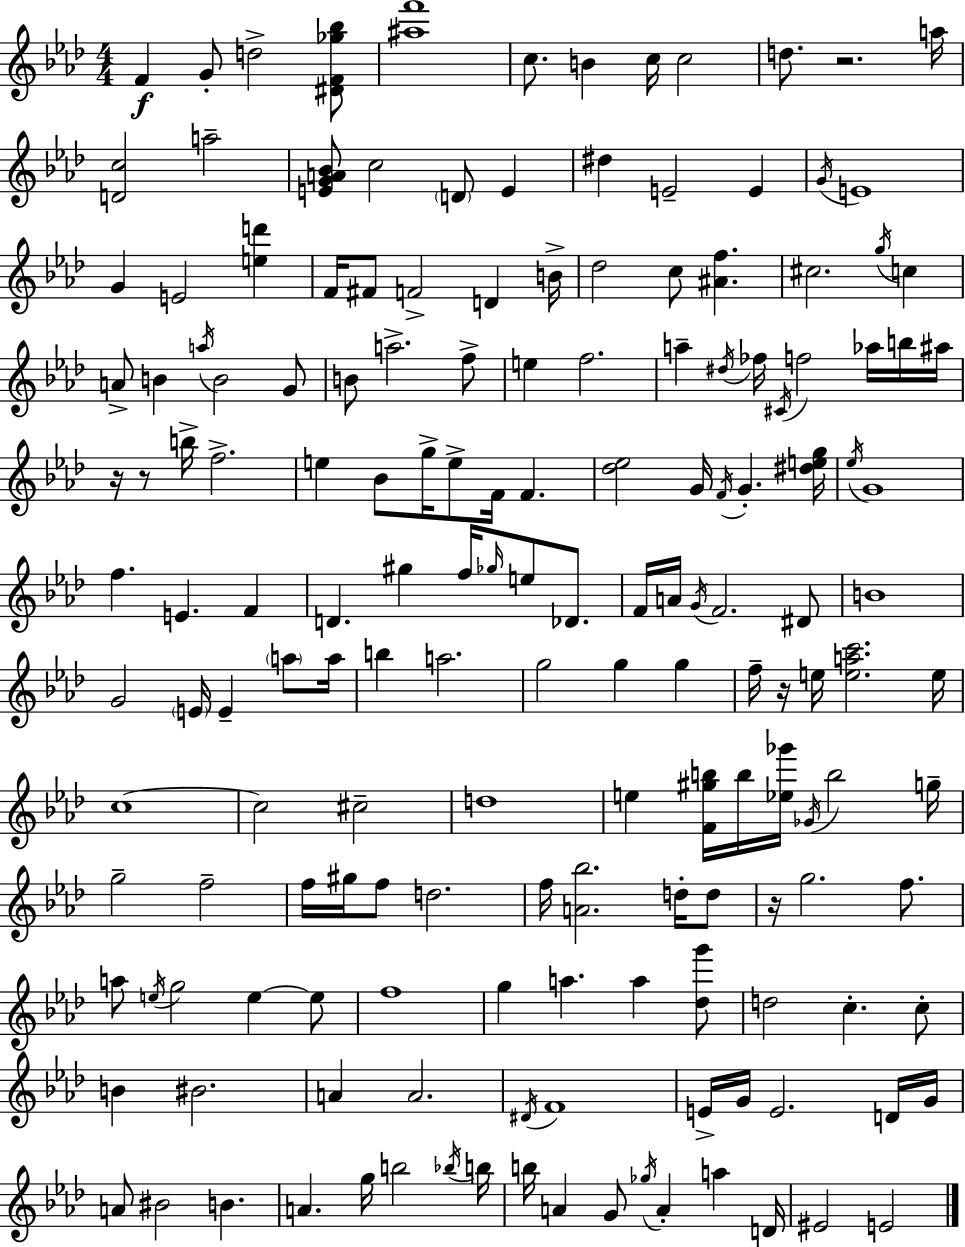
{
  \clef treble
  \numericTimeSignature
  \time 4/4
  \key f \minor
  f'4\f g'8-. d''2-> <dis' f' ges'' bes''>8 | <ais'' f'''>1 | c''8. b'4 c''16 c''2 | d''8. r2. a''16 | \break <d' c''>2 a''2-- | <e' g' a' bes'>8 c''2 \parenthesize d'8 e'4 | dis''4 e'2-- e'4 | \acciaccatura { g'16 } e'1 | \break g'4 e'2 <e'' d'''>4 | f'16 fis'8 f'2-> d'4 b'16-> | des''2 c''8 <ais' f''>4. | cis''2. \acciaccatura { g''16 } c''4 | \break a'8-> b'4 \acciaccatura { a''16 } b'2 g'8 | b'8 a''2.-> f''8-> | e''4 f''2. | a''4-- \acciaccatura { dis''16 } fes''16 \acciaccatura { cis'16 } f''2 aes''16 b''16 ais''16 | \break r16 r8 b''16-> f''2.-> | e''4 bes'8 g''16-> e''8-> f'16 f'4. | <des'' ees''>2 g'16 \acciaccatura { f'16 } g'4.-. <dis'' e'' g''>16 | \acciaccatura { ees''16 } g'1 | \break f''4. e'4. f'4 | d'4. gis''4 f''16 \grace { ges''16 } e''8 des'8. | f'16 a'16 \acciaccatura { g'16 } f'2. dis'8 | b'1 | \break g'2 \parenthesize e'16 e'4-- \parenthesize a''8 a''16 | b''4 a''2. | g''2 g''4 g''4 | f''16-- r16 e''16 <e'' a'' c'''>2. e''16 | \break c''1~ | c''2 cis''2-- | d''1 | e''4 <f' gis'' b''>16 b''16 <ees'' ges'''>16 \acciaccatura { ges'16 } b''2 g''16-- | \break g''2-- f''2-- | f''16 gis''16 f''8 d''2. | f''16 <a' bes''>2. d''16-. d''8 | r16 g''2. f''8. | \break a''8 \acciaccatura { e''16 } g''2 e''4~ e''8 | f''1 | g''4 a''4. a''4 <des'' g'''>8 | d''2 c''4.-. c''8-. | \break b'4 bis'2. | a'4 a'2. | \acciaccatura { dis'16 } f'1 | e'16-> g'16 e'2. d'16 g'16 | \break a'8 bis'2 b'4. | a'4. g''16 b''2 \acciaccatura { bes''16 } b''16 | b''16 a'4 g'8 \acciaccatura { ges''16 } a'4-. a''4 d'16 | eis'2 e'2 | \break \bar "|."
}